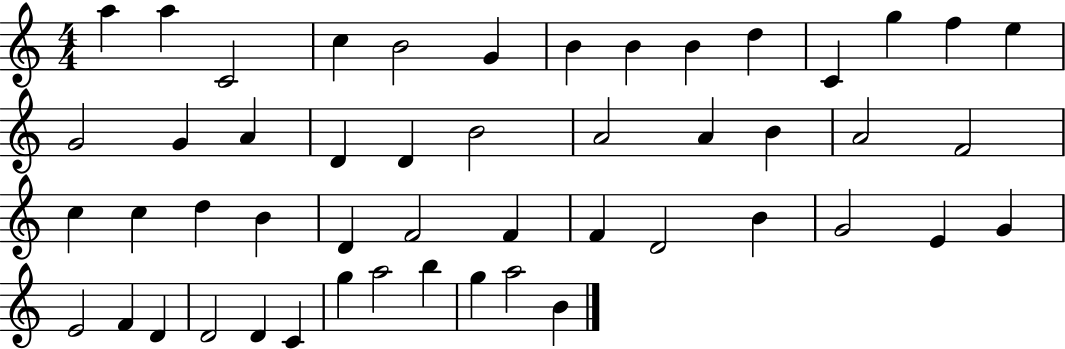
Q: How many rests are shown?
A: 0